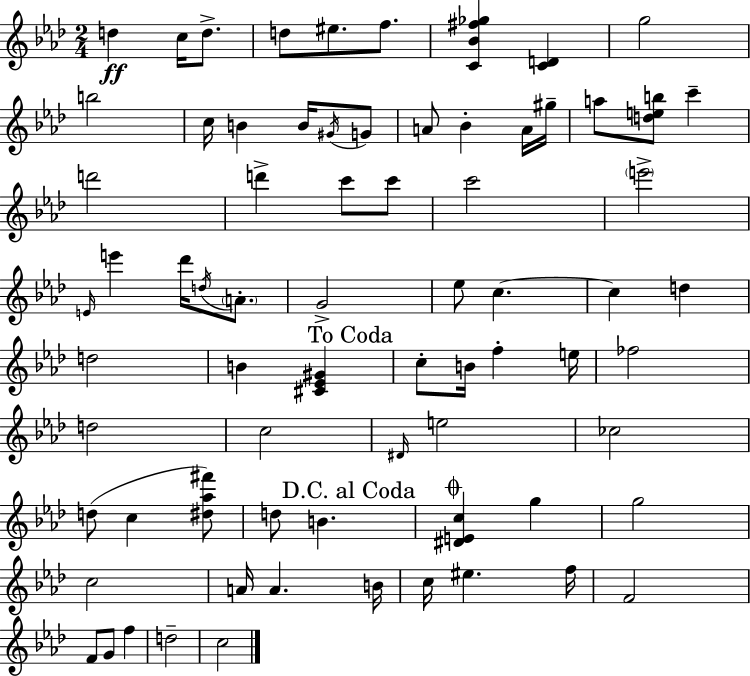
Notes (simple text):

D5/q C5/s D5/e. D5/e E#5/e. F5/e. [C4,Bb4,F#5,Gb5]/q [C4,D4]/q G5/h B5/h C5/s B4/q B4/s {G#4/s} G4/e A4/e Bb4/q A4/s G#5/s A5/e [D5,E5,B5]/e C6/q D6/h D6/q C6/e C6/e C6/h E6/h {E4/s} E6/q Db6/s {D5/s} A4/e. G4/h Eb5/e C5/q. C5/q D5/q D5/h B4/q [C#4,Eb4,G#4]/q C5/e B4/s F5/q E5/s Fb5/h D5/h C5/h {D#4/s} E5/h Cb5/h D5/e C5/q [D#5,Ab5,F#6]/e D5/e B4/q. [D#4,E4,C5]/q G5/q G5/h C5/h A4/s A4/q. B4/s C5/s E#5/q. F5/s F4/h F4/e G4/e F5/q D5/h C5/h